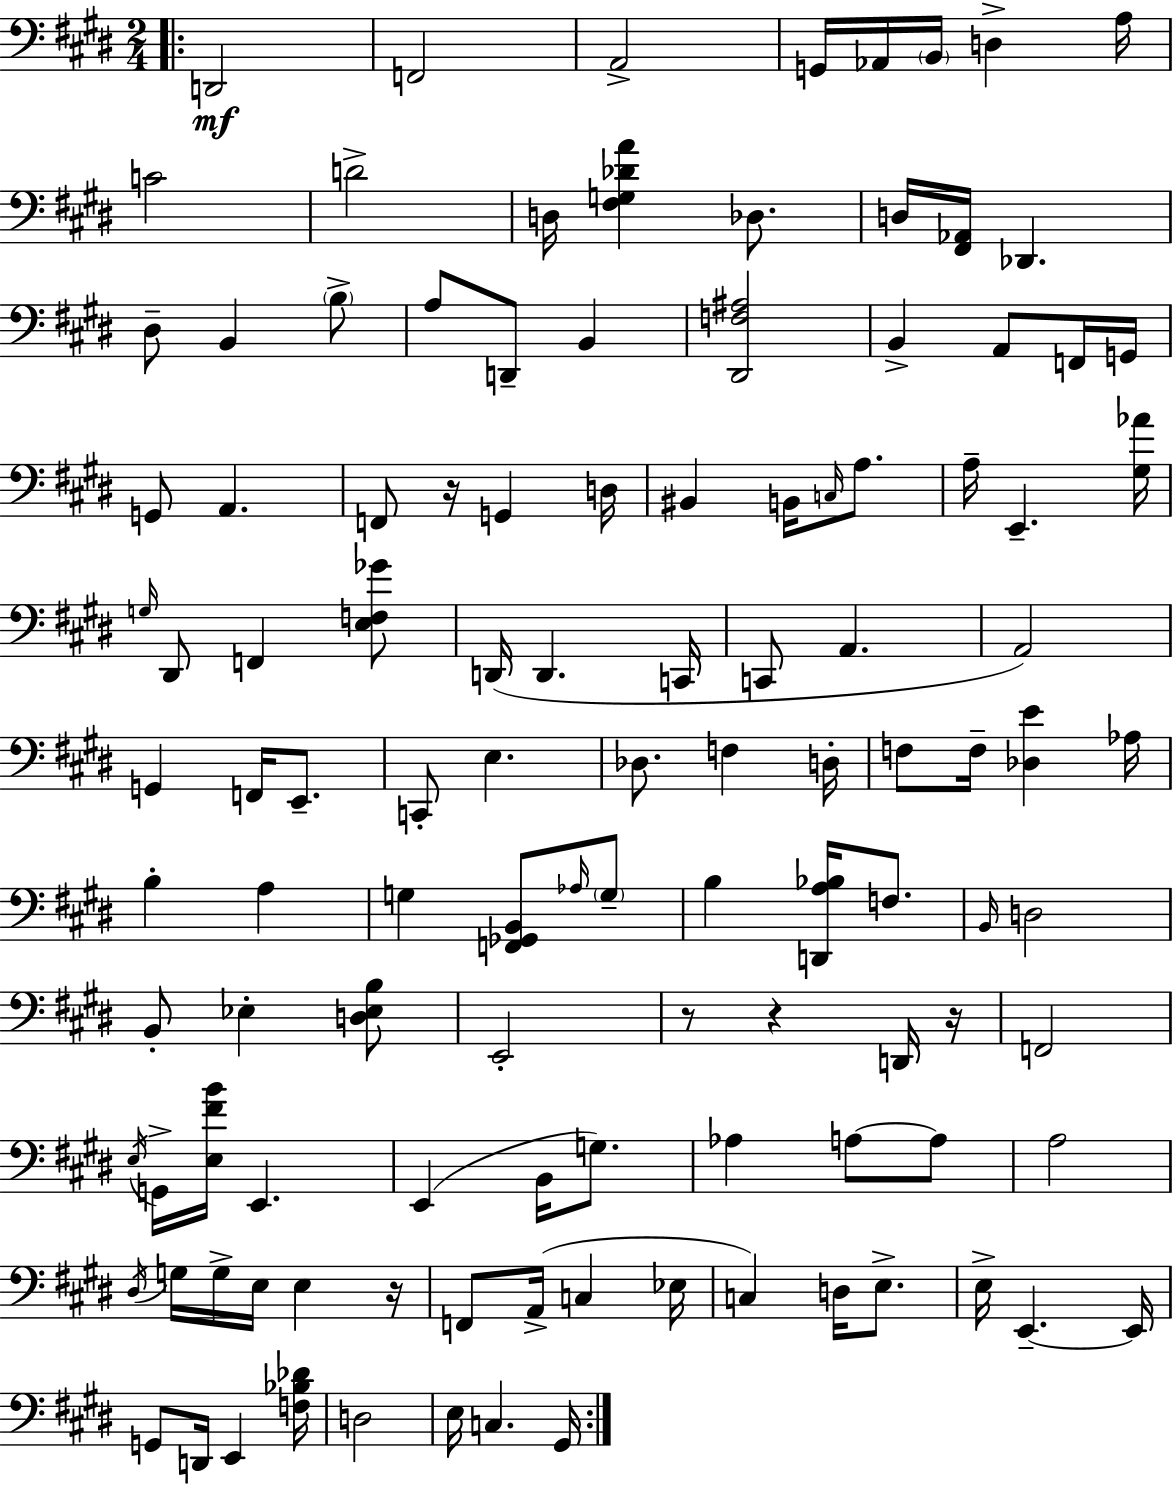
D2/h F2/h A2/h G2/s Ab2/s B2/s D3/q A3/s C4/h D4/h D3/s [F#3,G3,Db4,A4]/q Db3/e. D3/s [F#2,Ab2]/s Db2/q. D#3/e B2/q B3/e A3/e D2/e B2/q [D#2,F3,A#3]/h B2/q A2/e F2/s G2/s G2/e A2/q. F2/e R/s G2/q D3/s B#2/q B2/s {C3/s} A3/e. A3/s E2/q. [G#3,Ab4]/s {G3/s} D#2/e F2/q [E3,F3,Gb4]/e D2/s D2/q. C2/s C2/e A2/q. A2/h G2/q F2/s E2/e. C2/e E3/q. Db3/e. F3/q D3/s F3/e F3/s [Db3,E4]/q Ab3/s B3/q A3/q G3/q [F2,Gb2,B2]/e {Ab3/s} G3/e B3/q [D2,A3,Bb3]/s F3/e. {B2/s} D3/h B2/e Eb3/q [D3,Eb3,B3]/e E2/h R/e R/q D2/s R/s F2/h {E3/s} G2/s [E3,F#4,B4]/s E2/q. E2/q B2/s G3/e. Ab3/q A3/e A3/e A3/h {D#3/s} G3/s G3/s E3/s E3/q R/s F2/e A2/s C3/q Eb3/s C3/q D3/s E3/e. E3/s E2/q. E2/s G2/e D2/s E2/q [F3,Bb3,Db4]/s D3/h E3/s C3/q. G#2/s